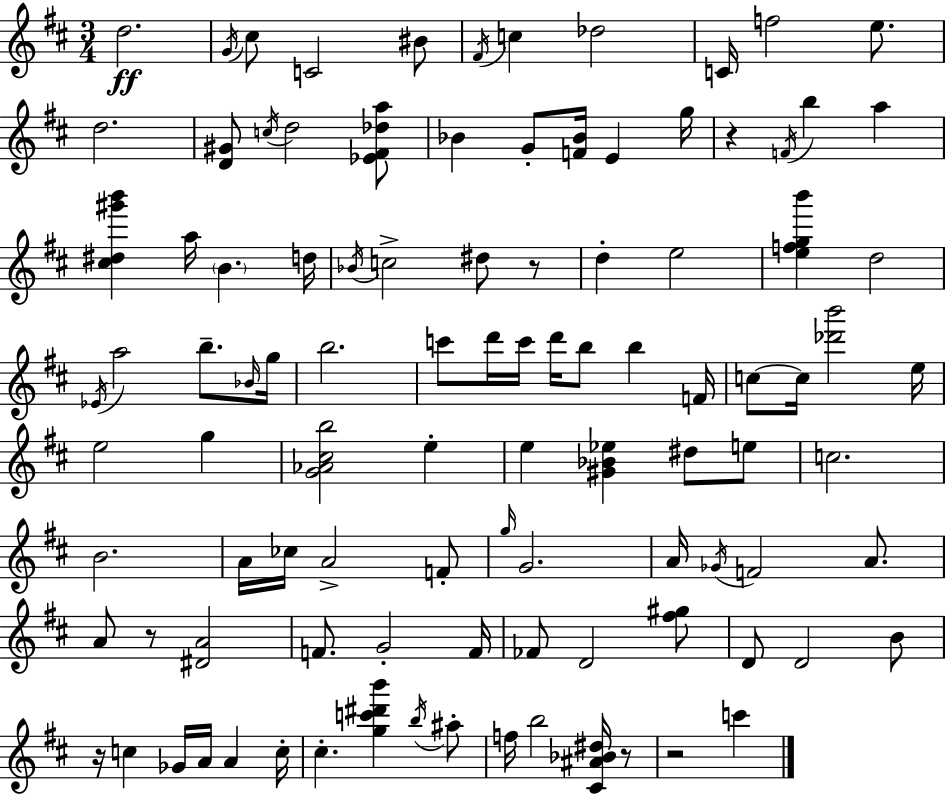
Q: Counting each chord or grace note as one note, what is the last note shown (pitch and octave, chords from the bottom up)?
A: C6